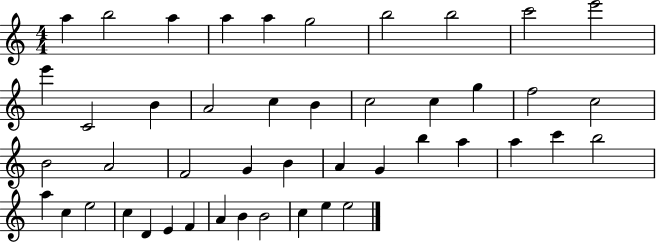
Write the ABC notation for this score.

X:1
T:
M:4/4
L:1/8
K:C
a2 b4 a2 | a2 a2 g4 | b4 b4 | c'4 e'4 |
e'2 C4 B2 | A4 c2 B2 | c4 c2 g2 | f4 c4 |
B4 A4 | F4 G2 B2 | A2 G2 b2 a2 | a2 c'2 b4 |
a2 c2 e4 | c2 D2 E2 F2 | A2 B2 B4 | c2 e2 e4 |]